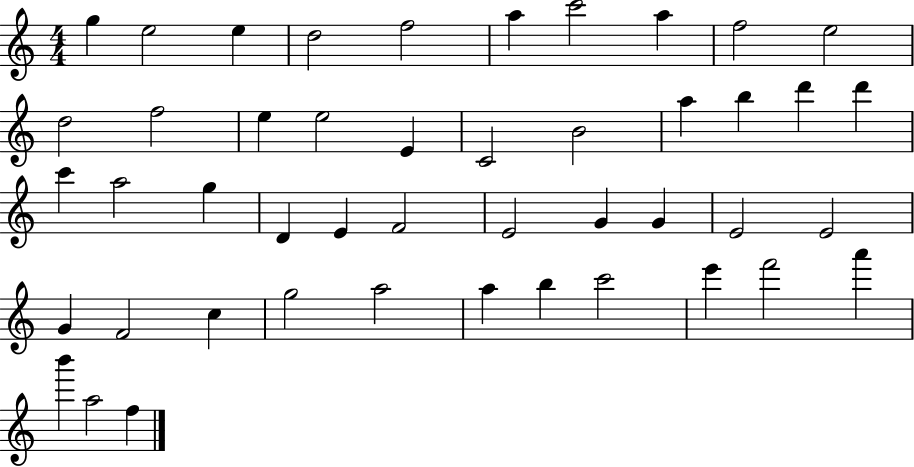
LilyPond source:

{
  \clef treble
  \numericTimeSignature
  \time 4/4
  \key c \major
  g''4 e''2 e''4 | d''2 f''2 | a''4 c'''2 a''4 | f''2 e''2 | \break d''2 f''2 | e''4 e''2 e'4 | c'2 b'2 | a''4 b''4 d'''4 d'''4 | \break c'''4 a''2 g''4 | d'4 e'4 f'2 | e'2 g'4 g'4 | e'2 e'2 | \break g'4 f'2 c''4 | g''2 a''2 | a''4 b''4 c'''2 | e'''4 f'''2 a'''4 | \break b'''4 a''2 f''4 | \bar "|."
}